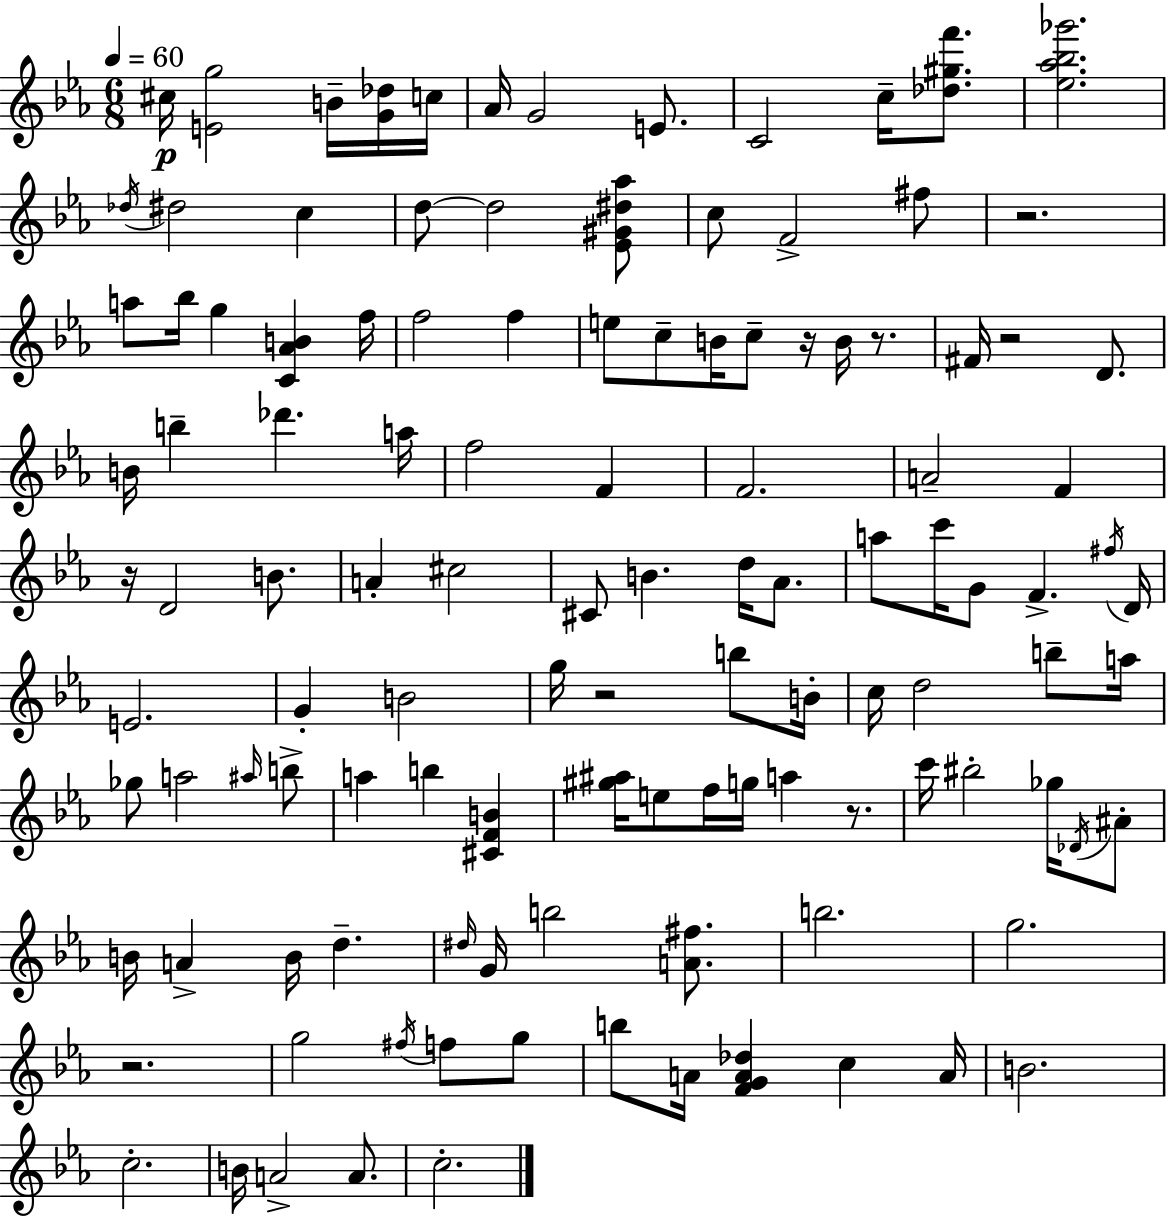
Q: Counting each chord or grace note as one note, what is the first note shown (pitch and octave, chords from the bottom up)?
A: C#5